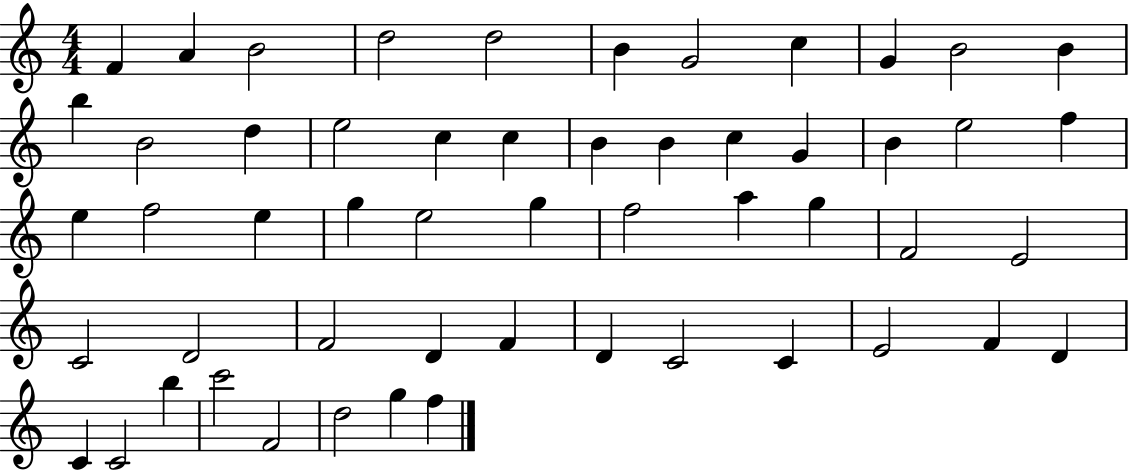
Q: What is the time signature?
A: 4/4